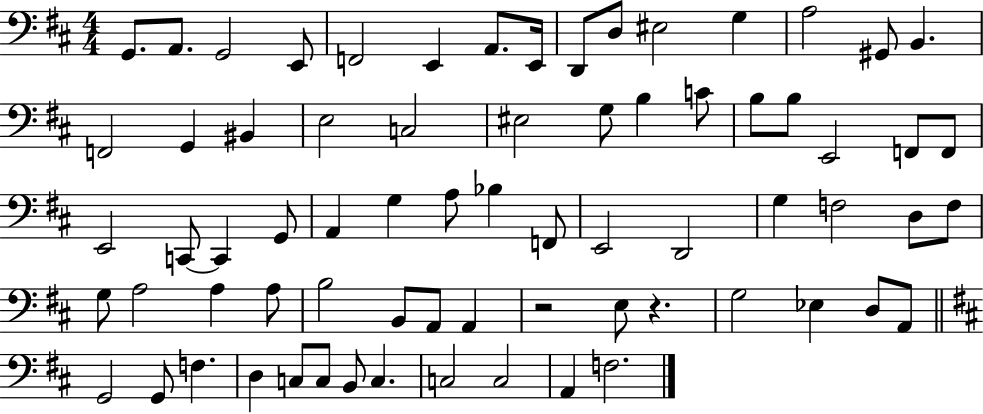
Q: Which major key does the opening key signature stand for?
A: D major